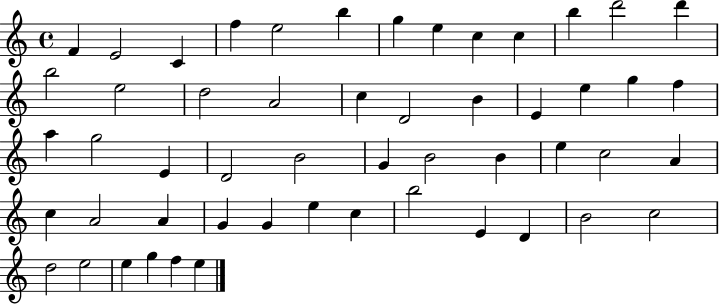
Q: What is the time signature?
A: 4/4